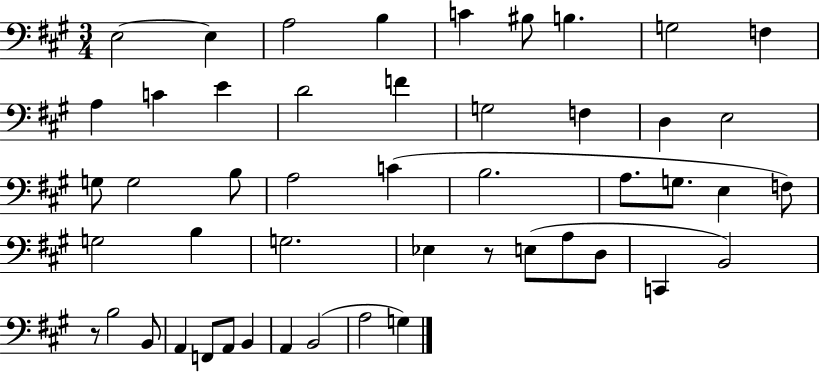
X:1
T:
M:3/4
L:1/8
K:A clef=bass
E,4- E,2 | A,4 B,2 | =C2 ^B, =B,3 | =G,4 =F,2 |
A,2 =C2 E2 | D4 =F2 | =G,4 =F,2 | D,2 E,4 |
=G, =G,4 B, | A,4 (=C2 | B,6 | A,3/2 =G,3/2 E,2 =F,) |
=G,4 B,2 | =G,6 | _E,2 z (=E, A, D, | =C,,2 B,,4) |
z B,4 B,, | A,,2 =F,, A,, B,,2 | A,,2 (B,,4 | A,4 =G,2) |]